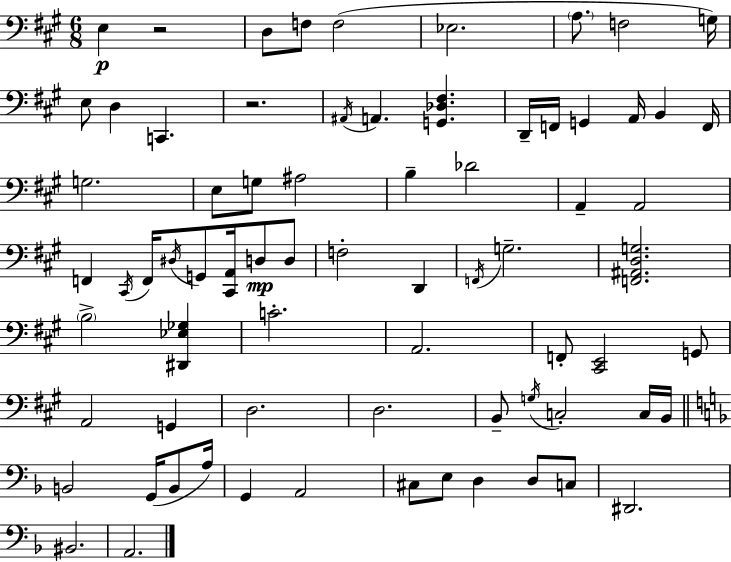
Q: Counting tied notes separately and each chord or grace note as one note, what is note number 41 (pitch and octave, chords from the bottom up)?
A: [F2,A#2,D3,G3]